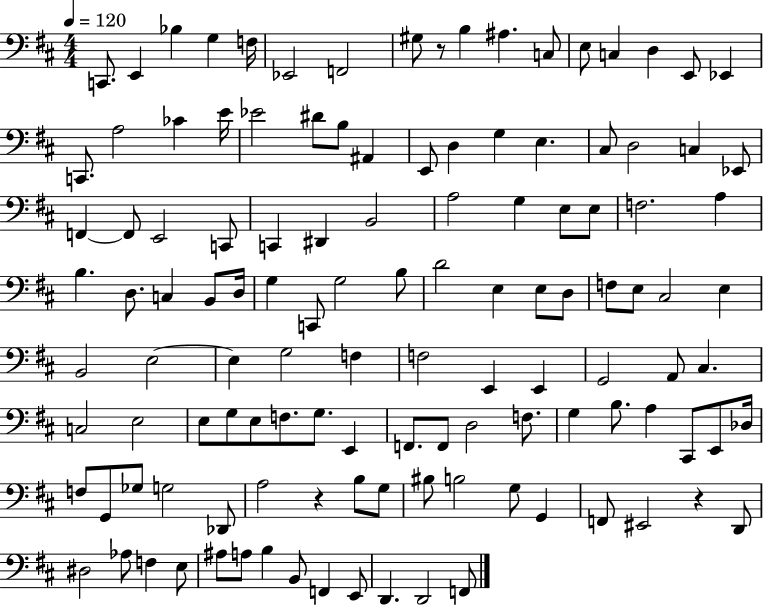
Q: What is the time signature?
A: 4/4